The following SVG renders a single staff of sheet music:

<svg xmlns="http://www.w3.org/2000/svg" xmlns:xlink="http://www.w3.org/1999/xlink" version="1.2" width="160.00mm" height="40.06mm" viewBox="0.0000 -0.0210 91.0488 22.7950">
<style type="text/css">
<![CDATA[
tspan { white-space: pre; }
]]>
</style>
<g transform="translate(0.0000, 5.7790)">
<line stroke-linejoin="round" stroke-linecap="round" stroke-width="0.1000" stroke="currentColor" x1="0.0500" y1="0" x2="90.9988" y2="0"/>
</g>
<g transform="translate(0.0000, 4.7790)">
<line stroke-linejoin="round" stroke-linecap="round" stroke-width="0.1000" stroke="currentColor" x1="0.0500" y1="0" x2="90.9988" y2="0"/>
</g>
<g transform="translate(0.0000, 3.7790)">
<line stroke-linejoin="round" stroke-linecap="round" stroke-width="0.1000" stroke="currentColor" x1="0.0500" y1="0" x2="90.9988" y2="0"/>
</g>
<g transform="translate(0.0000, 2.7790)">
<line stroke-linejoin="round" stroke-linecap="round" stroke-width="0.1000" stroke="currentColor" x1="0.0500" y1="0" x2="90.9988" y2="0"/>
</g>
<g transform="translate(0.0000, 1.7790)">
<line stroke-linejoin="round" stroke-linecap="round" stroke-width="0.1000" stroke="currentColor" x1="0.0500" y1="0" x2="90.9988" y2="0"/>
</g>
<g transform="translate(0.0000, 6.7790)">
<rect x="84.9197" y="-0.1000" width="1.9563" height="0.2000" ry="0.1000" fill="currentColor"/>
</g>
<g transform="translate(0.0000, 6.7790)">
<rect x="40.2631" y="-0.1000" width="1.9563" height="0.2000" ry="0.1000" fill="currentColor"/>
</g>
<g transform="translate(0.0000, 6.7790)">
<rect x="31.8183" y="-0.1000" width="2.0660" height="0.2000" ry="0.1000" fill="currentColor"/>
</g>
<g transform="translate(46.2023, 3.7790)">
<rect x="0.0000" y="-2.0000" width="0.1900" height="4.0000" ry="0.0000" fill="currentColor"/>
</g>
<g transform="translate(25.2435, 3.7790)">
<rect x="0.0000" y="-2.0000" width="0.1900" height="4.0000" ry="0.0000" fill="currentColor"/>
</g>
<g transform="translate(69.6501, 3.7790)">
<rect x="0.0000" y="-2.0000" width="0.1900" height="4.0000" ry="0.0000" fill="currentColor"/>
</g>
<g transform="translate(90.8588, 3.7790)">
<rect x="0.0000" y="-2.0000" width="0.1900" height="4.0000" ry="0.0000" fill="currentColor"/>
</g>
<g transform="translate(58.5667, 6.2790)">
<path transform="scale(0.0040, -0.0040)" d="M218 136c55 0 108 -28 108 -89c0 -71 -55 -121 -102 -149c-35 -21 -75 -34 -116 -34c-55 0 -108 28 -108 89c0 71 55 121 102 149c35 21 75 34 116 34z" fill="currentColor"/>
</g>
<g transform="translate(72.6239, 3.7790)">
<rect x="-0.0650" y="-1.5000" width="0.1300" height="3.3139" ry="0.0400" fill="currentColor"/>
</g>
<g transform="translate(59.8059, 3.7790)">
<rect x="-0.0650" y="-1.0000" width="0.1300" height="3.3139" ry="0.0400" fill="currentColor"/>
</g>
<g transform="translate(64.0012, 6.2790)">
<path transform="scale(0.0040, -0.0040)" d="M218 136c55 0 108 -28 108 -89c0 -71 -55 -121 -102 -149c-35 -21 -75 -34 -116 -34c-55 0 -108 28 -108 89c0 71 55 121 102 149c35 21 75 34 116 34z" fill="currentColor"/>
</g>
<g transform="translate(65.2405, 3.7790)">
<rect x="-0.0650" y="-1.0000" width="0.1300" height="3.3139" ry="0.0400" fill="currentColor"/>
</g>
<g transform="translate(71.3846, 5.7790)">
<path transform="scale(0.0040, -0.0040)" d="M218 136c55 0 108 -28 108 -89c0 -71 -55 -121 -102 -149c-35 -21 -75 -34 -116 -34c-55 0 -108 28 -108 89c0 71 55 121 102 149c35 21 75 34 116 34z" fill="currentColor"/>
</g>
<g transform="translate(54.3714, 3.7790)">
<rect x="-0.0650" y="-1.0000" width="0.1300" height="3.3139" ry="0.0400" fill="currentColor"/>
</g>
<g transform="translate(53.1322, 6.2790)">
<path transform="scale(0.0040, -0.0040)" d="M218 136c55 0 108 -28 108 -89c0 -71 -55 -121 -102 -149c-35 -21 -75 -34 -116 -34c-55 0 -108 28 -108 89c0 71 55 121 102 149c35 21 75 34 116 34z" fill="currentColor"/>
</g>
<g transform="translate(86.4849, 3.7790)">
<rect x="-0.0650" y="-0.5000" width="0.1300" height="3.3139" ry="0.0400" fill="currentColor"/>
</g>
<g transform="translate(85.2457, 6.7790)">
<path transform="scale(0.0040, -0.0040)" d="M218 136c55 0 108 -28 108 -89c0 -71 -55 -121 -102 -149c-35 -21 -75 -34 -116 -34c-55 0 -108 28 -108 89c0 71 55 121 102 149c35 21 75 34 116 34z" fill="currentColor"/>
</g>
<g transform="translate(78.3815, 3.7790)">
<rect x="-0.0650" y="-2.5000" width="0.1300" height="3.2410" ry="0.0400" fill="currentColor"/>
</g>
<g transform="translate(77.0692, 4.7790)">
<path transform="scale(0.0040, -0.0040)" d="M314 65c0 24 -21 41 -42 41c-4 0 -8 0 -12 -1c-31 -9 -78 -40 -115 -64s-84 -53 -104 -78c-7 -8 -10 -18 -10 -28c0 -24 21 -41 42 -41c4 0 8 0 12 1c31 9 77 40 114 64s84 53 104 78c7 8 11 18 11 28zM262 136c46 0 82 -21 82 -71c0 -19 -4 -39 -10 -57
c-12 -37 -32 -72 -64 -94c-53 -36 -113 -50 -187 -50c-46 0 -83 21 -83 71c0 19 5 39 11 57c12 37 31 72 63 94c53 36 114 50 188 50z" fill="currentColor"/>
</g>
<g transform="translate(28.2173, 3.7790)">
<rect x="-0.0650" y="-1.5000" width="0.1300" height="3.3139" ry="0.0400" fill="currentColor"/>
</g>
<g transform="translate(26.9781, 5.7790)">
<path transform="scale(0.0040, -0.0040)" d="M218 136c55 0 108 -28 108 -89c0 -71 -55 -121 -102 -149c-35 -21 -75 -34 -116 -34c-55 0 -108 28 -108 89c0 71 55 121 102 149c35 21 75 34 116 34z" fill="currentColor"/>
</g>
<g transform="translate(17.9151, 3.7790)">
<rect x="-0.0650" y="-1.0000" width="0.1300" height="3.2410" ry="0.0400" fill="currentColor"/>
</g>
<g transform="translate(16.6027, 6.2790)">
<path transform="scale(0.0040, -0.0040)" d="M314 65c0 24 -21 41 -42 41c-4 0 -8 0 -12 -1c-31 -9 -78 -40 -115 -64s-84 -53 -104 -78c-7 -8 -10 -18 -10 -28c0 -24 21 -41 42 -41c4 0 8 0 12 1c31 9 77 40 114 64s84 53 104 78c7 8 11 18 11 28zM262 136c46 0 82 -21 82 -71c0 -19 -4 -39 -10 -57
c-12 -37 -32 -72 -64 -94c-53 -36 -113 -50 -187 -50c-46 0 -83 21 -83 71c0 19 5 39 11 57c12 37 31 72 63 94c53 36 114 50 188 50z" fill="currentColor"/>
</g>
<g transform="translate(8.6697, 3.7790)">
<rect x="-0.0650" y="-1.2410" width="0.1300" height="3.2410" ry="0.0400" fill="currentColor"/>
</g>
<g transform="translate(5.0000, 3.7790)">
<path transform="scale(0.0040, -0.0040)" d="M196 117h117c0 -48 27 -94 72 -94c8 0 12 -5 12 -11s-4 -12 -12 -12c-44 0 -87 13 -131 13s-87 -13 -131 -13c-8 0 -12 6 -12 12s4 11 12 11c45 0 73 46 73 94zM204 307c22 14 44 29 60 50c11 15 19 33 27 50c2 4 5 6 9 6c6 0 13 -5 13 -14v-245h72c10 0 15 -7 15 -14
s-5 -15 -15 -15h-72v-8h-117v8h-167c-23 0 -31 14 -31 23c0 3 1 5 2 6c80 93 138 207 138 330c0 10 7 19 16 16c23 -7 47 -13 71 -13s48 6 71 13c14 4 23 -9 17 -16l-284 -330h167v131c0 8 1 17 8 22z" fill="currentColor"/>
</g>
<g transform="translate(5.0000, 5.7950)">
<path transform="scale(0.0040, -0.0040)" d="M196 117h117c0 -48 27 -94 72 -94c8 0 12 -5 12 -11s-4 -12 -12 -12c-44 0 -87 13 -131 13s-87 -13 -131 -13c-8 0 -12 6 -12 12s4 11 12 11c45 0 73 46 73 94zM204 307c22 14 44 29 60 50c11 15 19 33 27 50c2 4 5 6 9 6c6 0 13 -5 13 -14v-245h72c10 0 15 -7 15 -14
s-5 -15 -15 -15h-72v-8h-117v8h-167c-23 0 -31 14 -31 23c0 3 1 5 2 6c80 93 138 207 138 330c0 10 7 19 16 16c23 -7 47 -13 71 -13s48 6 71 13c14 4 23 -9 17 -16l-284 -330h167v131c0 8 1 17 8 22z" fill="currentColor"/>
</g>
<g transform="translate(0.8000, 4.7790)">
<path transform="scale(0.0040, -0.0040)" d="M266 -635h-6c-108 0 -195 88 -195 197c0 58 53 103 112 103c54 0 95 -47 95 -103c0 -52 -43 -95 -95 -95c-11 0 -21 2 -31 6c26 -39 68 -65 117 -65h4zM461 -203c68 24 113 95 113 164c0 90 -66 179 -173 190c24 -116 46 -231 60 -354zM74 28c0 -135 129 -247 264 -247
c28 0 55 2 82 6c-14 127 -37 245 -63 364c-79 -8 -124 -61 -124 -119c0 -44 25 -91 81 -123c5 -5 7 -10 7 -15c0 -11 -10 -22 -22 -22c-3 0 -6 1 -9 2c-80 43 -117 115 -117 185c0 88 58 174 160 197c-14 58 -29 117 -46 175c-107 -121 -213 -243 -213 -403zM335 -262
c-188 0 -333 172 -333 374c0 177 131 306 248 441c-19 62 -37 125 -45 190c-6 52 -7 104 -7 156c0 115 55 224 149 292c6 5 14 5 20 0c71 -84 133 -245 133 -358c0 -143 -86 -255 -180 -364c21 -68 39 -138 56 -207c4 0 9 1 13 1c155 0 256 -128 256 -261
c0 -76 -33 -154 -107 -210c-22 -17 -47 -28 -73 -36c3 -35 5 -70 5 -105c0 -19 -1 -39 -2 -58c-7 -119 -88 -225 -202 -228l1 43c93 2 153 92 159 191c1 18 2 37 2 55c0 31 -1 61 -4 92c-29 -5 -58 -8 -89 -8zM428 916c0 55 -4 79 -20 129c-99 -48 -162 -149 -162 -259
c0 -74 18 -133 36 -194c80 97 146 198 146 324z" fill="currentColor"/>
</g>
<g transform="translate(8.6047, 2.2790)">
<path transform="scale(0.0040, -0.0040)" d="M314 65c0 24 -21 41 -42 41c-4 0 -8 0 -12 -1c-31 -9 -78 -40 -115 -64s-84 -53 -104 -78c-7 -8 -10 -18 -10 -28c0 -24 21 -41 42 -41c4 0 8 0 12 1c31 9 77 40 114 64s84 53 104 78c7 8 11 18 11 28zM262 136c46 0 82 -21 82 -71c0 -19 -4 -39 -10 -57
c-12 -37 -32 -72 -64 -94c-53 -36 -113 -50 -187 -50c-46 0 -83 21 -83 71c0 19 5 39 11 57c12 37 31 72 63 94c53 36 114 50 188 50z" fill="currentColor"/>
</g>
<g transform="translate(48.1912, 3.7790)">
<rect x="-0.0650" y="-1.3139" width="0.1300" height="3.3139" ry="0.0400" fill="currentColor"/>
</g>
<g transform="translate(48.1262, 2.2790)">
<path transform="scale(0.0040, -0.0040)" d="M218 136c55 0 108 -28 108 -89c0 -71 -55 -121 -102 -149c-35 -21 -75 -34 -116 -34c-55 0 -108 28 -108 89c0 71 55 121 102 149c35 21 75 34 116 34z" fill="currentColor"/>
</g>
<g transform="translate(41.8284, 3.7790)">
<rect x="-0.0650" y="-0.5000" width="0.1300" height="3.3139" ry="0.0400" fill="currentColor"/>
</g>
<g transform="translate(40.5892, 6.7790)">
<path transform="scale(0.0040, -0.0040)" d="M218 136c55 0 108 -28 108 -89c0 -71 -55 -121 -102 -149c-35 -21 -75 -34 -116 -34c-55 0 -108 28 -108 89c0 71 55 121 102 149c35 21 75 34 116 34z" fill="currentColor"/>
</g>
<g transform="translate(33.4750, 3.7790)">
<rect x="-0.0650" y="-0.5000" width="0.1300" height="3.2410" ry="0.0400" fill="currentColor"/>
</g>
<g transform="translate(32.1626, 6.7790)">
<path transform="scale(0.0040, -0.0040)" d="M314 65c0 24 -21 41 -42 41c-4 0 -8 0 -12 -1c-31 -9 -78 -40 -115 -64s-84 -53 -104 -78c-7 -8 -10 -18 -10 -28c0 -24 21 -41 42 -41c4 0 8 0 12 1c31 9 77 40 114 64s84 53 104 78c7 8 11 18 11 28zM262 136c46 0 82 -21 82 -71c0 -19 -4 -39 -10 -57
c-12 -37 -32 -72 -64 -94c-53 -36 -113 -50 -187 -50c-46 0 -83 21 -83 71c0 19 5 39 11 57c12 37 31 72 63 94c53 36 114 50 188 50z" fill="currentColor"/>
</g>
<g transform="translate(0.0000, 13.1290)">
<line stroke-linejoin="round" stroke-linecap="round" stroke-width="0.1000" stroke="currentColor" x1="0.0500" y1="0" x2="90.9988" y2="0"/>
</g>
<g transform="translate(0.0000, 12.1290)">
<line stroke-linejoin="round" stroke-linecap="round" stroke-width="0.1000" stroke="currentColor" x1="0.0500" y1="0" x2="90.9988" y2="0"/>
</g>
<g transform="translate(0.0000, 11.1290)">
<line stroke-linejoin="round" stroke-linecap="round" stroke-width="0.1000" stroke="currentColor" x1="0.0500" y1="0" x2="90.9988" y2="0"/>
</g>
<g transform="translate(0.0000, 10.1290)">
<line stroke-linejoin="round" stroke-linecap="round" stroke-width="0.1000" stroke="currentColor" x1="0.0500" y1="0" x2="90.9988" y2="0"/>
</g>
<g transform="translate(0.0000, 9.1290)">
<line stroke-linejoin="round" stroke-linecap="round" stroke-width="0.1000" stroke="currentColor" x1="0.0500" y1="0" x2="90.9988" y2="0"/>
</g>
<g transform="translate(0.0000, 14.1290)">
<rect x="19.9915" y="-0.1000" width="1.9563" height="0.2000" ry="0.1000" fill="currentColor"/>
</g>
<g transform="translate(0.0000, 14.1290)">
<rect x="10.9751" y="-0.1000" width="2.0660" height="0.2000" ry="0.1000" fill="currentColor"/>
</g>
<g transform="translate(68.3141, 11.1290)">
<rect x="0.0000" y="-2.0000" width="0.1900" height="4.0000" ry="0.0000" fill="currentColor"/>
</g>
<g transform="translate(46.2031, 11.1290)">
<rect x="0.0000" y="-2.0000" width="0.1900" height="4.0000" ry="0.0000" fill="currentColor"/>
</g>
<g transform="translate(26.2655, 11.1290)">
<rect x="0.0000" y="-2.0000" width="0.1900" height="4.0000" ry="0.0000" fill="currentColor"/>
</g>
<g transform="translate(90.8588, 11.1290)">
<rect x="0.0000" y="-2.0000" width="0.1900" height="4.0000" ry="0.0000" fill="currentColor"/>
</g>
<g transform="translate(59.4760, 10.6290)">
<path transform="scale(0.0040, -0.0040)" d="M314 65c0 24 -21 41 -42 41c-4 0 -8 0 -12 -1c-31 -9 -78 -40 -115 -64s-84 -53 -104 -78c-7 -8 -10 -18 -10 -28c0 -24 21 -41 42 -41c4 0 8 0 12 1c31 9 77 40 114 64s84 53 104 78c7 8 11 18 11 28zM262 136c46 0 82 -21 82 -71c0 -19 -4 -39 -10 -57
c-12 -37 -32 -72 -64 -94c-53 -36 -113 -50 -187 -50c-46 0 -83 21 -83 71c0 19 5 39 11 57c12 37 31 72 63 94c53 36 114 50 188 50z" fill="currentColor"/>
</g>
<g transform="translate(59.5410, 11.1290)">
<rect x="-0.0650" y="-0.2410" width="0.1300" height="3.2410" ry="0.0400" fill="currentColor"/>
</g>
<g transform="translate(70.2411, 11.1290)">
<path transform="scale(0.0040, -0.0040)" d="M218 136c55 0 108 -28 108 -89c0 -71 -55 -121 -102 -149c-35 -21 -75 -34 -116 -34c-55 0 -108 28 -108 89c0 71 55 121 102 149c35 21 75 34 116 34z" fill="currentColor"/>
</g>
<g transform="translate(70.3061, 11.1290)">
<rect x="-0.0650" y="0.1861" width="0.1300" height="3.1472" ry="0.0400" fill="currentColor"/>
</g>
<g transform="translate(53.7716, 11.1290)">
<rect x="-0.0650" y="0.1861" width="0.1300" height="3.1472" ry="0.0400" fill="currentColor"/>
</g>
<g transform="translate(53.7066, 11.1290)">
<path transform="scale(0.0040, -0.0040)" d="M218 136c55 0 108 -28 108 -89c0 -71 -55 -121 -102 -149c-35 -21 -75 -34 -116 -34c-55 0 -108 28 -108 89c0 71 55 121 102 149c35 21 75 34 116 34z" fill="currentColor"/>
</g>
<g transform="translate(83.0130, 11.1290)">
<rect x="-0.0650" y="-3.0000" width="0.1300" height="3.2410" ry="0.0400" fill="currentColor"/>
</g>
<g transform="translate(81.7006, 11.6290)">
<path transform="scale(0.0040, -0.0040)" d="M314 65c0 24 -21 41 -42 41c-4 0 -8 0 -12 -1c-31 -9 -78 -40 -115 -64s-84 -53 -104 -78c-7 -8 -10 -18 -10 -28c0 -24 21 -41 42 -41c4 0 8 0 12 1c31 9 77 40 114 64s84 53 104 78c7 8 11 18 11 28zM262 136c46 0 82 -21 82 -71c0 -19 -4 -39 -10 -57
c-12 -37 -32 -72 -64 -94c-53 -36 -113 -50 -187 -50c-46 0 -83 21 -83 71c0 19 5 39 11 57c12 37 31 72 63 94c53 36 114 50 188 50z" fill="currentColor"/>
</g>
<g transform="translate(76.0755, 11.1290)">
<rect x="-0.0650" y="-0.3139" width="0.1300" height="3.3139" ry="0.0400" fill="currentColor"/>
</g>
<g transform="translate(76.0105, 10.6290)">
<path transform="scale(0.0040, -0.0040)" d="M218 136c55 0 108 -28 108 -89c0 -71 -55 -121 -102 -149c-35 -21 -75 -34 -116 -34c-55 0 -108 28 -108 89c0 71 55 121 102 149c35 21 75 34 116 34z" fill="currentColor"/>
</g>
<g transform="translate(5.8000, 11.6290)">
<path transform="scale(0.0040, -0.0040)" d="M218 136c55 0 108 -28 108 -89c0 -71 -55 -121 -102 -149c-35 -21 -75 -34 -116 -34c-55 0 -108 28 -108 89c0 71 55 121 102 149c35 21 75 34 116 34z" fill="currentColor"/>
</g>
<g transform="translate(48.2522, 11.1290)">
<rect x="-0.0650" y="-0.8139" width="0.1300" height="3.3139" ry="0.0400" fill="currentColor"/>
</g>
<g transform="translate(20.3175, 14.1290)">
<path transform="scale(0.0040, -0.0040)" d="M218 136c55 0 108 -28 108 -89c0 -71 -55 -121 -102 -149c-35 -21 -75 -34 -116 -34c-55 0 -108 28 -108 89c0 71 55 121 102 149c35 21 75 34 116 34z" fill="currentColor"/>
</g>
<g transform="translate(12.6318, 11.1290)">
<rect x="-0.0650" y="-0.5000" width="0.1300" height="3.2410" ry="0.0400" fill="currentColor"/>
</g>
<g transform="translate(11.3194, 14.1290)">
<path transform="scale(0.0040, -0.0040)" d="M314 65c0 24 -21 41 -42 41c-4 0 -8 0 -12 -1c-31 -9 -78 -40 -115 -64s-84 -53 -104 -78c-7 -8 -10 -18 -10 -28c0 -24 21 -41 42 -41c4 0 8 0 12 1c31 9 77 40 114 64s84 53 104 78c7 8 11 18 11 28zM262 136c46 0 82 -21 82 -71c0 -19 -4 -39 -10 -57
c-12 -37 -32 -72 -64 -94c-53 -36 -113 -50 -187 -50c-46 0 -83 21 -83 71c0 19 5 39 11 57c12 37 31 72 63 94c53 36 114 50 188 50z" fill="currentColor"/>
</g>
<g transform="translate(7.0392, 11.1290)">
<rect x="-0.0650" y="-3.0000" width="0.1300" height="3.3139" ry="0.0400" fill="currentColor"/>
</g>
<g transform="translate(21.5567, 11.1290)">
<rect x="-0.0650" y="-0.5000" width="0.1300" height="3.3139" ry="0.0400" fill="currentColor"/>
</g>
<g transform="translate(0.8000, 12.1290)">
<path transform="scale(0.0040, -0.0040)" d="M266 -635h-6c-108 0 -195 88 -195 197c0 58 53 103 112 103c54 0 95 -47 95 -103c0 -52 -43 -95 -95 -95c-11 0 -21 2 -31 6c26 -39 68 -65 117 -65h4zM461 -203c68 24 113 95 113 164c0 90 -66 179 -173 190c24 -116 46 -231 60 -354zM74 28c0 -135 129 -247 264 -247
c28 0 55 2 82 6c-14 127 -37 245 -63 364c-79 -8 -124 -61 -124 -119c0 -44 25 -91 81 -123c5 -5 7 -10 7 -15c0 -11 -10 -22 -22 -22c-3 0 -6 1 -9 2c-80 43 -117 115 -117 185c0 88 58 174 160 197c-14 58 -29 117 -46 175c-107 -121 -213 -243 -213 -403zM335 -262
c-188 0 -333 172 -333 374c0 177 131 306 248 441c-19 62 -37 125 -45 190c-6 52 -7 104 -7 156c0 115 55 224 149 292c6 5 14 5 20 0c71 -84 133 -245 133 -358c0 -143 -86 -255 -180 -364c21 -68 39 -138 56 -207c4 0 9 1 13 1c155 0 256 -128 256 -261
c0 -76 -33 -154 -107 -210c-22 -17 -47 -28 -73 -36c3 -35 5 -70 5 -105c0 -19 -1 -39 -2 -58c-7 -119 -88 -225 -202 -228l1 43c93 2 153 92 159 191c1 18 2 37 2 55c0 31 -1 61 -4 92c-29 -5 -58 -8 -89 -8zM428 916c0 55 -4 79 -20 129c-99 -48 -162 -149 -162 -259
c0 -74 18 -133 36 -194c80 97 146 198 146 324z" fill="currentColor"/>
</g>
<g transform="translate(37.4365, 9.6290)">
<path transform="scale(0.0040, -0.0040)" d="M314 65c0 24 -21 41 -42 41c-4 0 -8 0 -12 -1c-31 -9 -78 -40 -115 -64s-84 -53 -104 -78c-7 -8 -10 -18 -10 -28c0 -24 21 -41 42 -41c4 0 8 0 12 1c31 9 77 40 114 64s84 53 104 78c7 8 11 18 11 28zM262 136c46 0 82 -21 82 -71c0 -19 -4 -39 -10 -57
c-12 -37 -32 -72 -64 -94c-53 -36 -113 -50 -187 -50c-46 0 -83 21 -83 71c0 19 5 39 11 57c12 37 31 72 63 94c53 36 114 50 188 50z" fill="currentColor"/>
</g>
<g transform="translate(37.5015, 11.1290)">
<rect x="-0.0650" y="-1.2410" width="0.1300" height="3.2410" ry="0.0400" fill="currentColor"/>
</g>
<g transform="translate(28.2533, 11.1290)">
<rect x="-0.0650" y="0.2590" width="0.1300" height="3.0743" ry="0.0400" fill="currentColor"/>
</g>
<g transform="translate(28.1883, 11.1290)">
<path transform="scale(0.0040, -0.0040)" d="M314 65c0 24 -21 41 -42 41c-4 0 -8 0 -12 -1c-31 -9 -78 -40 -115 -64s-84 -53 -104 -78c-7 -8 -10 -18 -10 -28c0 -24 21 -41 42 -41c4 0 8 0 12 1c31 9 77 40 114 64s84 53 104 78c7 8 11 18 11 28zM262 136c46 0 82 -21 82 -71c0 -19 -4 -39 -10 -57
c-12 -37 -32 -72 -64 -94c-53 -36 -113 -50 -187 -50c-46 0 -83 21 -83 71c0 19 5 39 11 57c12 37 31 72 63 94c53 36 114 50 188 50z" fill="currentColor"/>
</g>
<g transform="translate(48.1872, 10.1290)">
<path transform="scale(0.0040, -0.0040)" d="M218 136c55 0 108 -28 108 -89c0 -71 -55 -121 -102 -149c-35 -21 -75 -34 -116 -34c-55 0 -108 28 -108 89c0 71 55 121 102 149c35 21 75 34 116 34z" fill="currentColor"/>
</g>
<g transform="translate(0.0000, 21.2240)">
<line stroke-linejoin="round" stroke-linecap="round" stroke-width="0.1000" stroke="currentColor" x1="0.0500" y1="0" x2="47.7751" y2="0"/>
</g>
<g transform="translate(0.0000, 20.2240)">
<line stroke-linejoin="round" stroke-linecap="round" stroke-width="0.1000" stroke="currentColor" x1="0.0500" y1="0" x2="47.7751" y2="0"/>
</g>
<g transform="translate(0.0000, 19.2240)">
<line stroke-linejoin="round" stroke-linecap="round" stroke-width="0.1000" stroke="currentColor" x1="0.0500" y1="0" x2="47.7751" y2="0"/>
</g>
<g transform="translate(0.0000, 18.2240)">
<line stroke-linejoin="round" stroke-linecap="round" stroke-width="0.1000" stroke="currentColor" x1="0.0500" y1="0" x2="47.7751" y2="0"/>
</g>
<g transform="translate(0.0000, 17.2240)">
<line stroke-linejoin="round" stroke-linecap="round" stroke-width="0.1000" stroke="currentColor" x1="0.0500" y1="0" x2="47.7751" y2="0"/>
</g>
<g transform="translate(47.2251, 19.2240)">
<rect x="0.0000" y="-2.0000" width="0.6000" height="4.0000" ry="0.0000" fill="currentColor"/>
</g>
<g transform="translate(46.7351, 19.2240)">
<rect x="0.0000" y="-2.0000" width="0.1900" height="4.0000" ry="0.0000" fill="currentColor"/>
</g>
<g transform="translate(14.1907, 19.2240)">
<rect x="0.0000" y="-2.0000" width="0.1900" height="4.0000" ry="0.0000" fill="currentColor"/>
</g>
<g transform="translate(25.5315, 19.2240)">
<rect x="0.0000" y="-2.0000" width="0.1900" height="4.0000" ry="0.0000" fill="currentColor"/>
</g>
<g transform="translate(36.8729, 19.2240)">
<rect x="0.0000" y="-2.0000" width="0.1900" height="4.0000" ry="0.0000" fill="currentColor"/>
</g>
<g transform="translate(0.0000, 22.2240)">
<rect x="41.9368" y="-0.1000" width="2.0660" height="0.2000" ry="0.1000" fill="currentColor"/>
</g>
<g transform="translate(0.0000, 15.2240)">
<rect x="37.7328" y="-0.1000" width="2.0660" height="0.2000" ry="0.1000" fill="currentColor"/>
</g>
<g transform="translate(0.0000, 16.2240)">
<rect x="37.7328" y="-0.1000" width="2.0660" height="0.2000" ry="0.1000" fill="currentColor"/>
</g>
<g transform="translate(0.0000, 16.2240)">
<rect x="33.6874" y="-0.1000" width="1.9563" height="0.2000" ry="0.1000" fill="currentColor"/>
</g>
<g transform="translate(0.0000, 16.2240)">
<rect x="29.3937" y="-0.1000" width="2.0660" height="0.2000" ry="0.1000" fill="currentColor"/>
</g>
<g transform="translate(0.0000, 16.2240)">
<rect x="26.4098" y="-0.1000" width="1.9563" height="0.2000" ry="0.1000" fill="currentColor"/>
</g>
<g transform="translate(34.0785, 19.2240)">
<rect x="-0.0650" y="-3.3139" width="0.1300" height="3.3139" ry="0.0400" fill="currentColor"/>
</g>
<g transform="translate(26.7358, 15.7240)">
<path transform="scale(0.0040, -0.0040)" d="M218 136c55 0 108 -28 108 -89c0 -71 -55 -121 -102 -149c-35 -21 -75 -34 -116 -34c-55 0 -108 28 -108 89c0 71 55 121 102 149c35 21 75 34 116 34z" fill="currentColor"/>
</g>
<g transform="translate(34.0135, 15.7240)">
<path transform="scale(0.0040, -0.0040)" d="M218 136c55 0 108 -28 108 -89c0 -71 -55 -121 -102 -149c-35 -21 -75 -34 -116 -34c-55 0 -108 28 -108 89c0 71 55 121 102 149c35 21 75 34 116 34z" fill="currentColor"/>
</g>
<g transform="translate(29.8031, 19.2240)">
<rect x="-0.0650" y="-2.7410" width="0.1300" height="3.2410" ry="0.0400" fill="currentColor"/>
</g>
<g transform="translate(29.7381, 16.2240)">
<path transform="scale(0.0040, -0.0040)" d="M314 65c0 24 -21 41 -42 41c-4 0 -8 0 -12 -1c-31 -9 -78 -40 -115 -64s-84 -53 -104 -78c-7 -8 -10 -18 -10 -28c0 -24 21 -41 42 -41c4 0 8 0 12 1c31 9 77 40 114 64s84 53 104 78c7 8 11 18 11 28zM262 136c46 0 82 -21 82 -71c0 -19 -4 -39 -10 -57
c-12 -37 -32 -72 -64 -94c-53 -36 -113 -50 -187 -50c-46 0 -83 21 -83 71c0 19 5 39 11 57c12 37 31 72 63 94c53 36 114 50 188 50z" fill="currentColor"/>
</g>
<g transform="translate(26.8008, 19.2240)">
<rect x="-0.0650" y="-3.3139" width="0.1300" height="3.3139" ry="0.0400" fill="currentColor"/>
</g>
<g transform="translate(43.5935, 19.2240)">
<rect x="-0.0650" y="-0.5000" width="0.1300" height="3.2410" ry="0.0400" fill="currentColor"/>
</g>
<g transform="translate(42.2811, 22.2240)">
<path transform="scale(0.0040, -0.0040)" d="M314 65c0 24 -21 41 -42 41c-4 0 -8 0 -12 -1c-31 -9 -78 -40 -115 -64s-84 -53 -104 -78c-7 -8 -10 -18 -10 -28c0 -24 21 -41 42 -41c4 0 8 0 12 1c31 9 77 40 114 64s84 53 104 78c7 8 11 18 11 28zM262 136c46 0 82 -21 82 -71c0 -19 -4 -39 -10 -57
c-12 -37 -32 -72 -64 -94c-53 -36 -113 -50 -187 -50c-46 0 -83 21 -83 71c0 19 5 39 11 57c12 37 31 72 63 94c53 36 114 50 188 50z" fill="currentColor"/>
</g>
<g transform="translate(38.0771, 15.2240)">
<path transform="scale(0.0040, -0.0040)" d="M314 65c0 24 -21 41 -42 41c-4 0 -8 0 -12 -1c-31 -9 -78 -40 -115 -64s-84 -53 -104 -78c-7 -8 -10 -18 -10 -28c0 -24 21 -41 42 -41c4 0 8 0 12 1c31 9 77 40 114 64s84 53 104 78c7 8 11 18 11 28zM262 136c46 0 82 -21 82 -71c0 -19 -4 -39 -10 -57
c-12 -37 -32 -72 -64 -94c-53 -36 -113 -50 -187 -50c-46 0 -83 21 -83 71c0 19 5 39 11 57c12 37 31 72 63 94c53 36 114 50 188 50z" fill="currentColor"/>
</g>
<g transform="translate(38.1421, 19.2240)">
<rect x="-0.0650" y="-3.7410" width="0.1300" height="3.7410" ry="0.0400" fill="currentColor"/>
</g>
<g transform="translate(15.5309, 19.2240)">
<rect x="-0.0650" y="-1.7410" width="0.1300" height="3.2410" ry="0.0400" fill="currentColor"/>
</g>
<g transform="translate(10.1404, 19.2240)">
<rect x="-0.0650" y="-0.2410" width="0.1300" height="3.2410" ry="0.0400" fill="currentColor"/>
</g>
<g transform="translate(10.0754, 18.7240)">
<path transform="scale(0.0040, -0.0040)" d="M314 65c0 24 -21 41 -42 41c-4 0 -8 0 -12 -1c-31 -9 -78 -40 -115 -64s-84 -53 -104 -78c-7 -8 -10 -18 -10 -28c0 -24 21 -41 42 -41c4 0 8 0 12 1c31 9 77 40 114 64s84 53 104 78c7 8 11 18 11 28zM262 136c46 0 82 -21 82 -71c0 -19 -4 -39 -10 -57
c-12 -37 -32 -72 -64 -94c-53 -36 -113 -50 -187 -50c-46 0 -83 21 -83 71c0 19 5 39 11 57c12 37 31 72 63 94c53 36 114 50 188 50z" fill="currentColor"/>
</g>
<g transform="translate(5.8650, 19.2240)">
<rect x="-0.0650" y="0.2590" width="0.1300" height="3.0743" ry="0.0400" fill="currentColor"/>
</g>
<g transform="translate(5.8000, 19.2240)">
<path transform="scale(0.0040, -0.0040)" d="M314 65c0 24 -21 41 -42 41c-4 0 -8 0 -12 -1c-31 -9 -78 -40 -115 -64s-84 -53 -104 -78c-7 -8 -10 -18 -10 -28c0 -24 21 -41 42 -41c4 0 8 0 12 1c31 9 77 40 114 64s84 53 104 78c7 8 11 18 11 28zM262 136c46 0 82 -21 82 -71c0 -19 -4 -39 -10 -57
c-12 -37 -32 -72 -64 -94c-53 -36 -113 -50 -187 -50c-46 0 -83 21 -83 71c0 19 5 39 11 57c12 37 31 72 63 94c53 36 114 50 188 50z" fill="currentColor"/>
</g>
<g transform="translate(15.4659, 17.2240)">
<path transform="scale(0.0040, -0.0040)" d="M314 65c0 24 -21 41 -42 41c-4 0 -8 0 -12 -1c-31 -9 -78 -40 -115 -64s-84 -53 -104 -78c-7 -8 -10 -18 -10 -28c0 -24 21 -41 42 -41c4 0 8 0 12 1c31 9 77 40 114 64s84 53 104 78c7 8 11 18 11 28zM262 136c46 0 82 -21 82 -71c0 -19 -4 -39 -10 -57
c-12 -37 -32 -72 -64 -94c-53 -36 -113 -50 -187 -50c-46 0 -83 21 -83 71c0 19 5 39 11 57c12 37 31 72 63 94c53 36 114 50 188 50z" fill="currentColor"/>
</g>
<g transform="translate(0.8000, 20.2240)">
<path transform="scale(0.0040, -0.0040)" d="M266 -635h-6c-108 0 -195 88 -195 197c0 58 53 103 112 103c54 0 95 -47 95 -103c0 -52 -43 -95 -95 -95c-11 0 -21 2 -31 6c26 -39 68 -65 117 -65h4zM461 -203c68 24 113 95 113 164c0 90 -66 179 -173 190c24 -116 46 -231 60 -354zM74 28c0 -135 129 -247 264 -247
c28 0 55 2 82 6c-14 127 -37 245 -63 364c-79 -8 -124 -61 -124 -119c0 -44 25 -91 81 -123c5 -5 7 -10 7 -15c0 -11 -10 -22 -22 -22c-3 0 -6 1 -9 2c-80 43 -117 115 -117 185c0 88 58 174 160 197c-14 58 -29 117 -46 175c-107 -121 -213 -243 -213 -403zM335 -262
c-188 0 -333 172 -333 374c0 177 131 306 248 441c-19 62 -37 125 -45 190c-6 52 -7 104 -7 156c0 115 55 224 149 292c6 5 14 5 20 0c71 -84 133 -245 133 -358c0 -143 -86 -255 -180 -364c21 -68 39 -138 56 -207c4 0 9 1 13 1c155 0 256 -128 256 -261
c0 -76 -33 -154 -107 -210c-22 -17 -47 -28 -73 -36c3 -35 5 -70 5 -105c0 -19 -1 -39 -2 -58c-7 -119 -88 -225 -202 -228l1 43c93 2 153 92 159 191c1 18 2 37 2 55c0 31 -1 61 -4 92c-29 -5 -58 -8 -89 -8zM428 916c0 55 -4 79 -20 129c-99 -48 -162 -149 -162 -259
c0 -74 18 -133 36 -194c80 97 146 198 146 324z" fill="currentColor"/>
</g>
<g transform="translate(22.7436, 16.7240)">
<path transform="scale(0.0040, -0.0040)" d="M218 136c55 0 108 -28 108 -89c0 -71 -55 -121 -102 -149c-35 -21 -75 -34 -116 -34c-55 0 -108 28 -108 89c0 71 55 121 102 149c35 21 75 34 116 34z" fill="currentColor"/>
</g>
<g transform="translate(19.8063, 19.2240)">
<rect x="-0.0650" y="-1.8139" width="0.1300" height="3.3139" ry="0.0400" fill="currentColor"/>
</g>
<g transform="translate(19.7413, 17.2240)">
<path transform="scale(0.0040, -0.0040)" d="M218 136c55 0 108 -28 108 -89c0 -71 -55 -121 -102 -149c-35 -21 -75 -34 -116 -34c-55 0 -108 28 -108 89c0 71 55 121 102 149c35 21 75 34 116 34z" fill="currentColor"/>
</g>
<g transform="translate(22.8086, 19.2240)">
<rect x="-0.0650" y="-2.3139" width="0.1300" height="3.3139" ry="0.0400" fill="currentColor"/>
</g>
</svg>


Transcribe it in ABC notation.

X:1
T:
M:4/4
L:1/8
K:C
e4 D4 | E2 C4 C2 | e2 D2 D2 D2 | E2 G4 C2 |
A2 C4 C2 | B4 e4 | d2 B2 c4 | B2 c2 A4 |
B4 c4 | f4 f2 g2 | b2 a4 b2 | c'4 C4 |]